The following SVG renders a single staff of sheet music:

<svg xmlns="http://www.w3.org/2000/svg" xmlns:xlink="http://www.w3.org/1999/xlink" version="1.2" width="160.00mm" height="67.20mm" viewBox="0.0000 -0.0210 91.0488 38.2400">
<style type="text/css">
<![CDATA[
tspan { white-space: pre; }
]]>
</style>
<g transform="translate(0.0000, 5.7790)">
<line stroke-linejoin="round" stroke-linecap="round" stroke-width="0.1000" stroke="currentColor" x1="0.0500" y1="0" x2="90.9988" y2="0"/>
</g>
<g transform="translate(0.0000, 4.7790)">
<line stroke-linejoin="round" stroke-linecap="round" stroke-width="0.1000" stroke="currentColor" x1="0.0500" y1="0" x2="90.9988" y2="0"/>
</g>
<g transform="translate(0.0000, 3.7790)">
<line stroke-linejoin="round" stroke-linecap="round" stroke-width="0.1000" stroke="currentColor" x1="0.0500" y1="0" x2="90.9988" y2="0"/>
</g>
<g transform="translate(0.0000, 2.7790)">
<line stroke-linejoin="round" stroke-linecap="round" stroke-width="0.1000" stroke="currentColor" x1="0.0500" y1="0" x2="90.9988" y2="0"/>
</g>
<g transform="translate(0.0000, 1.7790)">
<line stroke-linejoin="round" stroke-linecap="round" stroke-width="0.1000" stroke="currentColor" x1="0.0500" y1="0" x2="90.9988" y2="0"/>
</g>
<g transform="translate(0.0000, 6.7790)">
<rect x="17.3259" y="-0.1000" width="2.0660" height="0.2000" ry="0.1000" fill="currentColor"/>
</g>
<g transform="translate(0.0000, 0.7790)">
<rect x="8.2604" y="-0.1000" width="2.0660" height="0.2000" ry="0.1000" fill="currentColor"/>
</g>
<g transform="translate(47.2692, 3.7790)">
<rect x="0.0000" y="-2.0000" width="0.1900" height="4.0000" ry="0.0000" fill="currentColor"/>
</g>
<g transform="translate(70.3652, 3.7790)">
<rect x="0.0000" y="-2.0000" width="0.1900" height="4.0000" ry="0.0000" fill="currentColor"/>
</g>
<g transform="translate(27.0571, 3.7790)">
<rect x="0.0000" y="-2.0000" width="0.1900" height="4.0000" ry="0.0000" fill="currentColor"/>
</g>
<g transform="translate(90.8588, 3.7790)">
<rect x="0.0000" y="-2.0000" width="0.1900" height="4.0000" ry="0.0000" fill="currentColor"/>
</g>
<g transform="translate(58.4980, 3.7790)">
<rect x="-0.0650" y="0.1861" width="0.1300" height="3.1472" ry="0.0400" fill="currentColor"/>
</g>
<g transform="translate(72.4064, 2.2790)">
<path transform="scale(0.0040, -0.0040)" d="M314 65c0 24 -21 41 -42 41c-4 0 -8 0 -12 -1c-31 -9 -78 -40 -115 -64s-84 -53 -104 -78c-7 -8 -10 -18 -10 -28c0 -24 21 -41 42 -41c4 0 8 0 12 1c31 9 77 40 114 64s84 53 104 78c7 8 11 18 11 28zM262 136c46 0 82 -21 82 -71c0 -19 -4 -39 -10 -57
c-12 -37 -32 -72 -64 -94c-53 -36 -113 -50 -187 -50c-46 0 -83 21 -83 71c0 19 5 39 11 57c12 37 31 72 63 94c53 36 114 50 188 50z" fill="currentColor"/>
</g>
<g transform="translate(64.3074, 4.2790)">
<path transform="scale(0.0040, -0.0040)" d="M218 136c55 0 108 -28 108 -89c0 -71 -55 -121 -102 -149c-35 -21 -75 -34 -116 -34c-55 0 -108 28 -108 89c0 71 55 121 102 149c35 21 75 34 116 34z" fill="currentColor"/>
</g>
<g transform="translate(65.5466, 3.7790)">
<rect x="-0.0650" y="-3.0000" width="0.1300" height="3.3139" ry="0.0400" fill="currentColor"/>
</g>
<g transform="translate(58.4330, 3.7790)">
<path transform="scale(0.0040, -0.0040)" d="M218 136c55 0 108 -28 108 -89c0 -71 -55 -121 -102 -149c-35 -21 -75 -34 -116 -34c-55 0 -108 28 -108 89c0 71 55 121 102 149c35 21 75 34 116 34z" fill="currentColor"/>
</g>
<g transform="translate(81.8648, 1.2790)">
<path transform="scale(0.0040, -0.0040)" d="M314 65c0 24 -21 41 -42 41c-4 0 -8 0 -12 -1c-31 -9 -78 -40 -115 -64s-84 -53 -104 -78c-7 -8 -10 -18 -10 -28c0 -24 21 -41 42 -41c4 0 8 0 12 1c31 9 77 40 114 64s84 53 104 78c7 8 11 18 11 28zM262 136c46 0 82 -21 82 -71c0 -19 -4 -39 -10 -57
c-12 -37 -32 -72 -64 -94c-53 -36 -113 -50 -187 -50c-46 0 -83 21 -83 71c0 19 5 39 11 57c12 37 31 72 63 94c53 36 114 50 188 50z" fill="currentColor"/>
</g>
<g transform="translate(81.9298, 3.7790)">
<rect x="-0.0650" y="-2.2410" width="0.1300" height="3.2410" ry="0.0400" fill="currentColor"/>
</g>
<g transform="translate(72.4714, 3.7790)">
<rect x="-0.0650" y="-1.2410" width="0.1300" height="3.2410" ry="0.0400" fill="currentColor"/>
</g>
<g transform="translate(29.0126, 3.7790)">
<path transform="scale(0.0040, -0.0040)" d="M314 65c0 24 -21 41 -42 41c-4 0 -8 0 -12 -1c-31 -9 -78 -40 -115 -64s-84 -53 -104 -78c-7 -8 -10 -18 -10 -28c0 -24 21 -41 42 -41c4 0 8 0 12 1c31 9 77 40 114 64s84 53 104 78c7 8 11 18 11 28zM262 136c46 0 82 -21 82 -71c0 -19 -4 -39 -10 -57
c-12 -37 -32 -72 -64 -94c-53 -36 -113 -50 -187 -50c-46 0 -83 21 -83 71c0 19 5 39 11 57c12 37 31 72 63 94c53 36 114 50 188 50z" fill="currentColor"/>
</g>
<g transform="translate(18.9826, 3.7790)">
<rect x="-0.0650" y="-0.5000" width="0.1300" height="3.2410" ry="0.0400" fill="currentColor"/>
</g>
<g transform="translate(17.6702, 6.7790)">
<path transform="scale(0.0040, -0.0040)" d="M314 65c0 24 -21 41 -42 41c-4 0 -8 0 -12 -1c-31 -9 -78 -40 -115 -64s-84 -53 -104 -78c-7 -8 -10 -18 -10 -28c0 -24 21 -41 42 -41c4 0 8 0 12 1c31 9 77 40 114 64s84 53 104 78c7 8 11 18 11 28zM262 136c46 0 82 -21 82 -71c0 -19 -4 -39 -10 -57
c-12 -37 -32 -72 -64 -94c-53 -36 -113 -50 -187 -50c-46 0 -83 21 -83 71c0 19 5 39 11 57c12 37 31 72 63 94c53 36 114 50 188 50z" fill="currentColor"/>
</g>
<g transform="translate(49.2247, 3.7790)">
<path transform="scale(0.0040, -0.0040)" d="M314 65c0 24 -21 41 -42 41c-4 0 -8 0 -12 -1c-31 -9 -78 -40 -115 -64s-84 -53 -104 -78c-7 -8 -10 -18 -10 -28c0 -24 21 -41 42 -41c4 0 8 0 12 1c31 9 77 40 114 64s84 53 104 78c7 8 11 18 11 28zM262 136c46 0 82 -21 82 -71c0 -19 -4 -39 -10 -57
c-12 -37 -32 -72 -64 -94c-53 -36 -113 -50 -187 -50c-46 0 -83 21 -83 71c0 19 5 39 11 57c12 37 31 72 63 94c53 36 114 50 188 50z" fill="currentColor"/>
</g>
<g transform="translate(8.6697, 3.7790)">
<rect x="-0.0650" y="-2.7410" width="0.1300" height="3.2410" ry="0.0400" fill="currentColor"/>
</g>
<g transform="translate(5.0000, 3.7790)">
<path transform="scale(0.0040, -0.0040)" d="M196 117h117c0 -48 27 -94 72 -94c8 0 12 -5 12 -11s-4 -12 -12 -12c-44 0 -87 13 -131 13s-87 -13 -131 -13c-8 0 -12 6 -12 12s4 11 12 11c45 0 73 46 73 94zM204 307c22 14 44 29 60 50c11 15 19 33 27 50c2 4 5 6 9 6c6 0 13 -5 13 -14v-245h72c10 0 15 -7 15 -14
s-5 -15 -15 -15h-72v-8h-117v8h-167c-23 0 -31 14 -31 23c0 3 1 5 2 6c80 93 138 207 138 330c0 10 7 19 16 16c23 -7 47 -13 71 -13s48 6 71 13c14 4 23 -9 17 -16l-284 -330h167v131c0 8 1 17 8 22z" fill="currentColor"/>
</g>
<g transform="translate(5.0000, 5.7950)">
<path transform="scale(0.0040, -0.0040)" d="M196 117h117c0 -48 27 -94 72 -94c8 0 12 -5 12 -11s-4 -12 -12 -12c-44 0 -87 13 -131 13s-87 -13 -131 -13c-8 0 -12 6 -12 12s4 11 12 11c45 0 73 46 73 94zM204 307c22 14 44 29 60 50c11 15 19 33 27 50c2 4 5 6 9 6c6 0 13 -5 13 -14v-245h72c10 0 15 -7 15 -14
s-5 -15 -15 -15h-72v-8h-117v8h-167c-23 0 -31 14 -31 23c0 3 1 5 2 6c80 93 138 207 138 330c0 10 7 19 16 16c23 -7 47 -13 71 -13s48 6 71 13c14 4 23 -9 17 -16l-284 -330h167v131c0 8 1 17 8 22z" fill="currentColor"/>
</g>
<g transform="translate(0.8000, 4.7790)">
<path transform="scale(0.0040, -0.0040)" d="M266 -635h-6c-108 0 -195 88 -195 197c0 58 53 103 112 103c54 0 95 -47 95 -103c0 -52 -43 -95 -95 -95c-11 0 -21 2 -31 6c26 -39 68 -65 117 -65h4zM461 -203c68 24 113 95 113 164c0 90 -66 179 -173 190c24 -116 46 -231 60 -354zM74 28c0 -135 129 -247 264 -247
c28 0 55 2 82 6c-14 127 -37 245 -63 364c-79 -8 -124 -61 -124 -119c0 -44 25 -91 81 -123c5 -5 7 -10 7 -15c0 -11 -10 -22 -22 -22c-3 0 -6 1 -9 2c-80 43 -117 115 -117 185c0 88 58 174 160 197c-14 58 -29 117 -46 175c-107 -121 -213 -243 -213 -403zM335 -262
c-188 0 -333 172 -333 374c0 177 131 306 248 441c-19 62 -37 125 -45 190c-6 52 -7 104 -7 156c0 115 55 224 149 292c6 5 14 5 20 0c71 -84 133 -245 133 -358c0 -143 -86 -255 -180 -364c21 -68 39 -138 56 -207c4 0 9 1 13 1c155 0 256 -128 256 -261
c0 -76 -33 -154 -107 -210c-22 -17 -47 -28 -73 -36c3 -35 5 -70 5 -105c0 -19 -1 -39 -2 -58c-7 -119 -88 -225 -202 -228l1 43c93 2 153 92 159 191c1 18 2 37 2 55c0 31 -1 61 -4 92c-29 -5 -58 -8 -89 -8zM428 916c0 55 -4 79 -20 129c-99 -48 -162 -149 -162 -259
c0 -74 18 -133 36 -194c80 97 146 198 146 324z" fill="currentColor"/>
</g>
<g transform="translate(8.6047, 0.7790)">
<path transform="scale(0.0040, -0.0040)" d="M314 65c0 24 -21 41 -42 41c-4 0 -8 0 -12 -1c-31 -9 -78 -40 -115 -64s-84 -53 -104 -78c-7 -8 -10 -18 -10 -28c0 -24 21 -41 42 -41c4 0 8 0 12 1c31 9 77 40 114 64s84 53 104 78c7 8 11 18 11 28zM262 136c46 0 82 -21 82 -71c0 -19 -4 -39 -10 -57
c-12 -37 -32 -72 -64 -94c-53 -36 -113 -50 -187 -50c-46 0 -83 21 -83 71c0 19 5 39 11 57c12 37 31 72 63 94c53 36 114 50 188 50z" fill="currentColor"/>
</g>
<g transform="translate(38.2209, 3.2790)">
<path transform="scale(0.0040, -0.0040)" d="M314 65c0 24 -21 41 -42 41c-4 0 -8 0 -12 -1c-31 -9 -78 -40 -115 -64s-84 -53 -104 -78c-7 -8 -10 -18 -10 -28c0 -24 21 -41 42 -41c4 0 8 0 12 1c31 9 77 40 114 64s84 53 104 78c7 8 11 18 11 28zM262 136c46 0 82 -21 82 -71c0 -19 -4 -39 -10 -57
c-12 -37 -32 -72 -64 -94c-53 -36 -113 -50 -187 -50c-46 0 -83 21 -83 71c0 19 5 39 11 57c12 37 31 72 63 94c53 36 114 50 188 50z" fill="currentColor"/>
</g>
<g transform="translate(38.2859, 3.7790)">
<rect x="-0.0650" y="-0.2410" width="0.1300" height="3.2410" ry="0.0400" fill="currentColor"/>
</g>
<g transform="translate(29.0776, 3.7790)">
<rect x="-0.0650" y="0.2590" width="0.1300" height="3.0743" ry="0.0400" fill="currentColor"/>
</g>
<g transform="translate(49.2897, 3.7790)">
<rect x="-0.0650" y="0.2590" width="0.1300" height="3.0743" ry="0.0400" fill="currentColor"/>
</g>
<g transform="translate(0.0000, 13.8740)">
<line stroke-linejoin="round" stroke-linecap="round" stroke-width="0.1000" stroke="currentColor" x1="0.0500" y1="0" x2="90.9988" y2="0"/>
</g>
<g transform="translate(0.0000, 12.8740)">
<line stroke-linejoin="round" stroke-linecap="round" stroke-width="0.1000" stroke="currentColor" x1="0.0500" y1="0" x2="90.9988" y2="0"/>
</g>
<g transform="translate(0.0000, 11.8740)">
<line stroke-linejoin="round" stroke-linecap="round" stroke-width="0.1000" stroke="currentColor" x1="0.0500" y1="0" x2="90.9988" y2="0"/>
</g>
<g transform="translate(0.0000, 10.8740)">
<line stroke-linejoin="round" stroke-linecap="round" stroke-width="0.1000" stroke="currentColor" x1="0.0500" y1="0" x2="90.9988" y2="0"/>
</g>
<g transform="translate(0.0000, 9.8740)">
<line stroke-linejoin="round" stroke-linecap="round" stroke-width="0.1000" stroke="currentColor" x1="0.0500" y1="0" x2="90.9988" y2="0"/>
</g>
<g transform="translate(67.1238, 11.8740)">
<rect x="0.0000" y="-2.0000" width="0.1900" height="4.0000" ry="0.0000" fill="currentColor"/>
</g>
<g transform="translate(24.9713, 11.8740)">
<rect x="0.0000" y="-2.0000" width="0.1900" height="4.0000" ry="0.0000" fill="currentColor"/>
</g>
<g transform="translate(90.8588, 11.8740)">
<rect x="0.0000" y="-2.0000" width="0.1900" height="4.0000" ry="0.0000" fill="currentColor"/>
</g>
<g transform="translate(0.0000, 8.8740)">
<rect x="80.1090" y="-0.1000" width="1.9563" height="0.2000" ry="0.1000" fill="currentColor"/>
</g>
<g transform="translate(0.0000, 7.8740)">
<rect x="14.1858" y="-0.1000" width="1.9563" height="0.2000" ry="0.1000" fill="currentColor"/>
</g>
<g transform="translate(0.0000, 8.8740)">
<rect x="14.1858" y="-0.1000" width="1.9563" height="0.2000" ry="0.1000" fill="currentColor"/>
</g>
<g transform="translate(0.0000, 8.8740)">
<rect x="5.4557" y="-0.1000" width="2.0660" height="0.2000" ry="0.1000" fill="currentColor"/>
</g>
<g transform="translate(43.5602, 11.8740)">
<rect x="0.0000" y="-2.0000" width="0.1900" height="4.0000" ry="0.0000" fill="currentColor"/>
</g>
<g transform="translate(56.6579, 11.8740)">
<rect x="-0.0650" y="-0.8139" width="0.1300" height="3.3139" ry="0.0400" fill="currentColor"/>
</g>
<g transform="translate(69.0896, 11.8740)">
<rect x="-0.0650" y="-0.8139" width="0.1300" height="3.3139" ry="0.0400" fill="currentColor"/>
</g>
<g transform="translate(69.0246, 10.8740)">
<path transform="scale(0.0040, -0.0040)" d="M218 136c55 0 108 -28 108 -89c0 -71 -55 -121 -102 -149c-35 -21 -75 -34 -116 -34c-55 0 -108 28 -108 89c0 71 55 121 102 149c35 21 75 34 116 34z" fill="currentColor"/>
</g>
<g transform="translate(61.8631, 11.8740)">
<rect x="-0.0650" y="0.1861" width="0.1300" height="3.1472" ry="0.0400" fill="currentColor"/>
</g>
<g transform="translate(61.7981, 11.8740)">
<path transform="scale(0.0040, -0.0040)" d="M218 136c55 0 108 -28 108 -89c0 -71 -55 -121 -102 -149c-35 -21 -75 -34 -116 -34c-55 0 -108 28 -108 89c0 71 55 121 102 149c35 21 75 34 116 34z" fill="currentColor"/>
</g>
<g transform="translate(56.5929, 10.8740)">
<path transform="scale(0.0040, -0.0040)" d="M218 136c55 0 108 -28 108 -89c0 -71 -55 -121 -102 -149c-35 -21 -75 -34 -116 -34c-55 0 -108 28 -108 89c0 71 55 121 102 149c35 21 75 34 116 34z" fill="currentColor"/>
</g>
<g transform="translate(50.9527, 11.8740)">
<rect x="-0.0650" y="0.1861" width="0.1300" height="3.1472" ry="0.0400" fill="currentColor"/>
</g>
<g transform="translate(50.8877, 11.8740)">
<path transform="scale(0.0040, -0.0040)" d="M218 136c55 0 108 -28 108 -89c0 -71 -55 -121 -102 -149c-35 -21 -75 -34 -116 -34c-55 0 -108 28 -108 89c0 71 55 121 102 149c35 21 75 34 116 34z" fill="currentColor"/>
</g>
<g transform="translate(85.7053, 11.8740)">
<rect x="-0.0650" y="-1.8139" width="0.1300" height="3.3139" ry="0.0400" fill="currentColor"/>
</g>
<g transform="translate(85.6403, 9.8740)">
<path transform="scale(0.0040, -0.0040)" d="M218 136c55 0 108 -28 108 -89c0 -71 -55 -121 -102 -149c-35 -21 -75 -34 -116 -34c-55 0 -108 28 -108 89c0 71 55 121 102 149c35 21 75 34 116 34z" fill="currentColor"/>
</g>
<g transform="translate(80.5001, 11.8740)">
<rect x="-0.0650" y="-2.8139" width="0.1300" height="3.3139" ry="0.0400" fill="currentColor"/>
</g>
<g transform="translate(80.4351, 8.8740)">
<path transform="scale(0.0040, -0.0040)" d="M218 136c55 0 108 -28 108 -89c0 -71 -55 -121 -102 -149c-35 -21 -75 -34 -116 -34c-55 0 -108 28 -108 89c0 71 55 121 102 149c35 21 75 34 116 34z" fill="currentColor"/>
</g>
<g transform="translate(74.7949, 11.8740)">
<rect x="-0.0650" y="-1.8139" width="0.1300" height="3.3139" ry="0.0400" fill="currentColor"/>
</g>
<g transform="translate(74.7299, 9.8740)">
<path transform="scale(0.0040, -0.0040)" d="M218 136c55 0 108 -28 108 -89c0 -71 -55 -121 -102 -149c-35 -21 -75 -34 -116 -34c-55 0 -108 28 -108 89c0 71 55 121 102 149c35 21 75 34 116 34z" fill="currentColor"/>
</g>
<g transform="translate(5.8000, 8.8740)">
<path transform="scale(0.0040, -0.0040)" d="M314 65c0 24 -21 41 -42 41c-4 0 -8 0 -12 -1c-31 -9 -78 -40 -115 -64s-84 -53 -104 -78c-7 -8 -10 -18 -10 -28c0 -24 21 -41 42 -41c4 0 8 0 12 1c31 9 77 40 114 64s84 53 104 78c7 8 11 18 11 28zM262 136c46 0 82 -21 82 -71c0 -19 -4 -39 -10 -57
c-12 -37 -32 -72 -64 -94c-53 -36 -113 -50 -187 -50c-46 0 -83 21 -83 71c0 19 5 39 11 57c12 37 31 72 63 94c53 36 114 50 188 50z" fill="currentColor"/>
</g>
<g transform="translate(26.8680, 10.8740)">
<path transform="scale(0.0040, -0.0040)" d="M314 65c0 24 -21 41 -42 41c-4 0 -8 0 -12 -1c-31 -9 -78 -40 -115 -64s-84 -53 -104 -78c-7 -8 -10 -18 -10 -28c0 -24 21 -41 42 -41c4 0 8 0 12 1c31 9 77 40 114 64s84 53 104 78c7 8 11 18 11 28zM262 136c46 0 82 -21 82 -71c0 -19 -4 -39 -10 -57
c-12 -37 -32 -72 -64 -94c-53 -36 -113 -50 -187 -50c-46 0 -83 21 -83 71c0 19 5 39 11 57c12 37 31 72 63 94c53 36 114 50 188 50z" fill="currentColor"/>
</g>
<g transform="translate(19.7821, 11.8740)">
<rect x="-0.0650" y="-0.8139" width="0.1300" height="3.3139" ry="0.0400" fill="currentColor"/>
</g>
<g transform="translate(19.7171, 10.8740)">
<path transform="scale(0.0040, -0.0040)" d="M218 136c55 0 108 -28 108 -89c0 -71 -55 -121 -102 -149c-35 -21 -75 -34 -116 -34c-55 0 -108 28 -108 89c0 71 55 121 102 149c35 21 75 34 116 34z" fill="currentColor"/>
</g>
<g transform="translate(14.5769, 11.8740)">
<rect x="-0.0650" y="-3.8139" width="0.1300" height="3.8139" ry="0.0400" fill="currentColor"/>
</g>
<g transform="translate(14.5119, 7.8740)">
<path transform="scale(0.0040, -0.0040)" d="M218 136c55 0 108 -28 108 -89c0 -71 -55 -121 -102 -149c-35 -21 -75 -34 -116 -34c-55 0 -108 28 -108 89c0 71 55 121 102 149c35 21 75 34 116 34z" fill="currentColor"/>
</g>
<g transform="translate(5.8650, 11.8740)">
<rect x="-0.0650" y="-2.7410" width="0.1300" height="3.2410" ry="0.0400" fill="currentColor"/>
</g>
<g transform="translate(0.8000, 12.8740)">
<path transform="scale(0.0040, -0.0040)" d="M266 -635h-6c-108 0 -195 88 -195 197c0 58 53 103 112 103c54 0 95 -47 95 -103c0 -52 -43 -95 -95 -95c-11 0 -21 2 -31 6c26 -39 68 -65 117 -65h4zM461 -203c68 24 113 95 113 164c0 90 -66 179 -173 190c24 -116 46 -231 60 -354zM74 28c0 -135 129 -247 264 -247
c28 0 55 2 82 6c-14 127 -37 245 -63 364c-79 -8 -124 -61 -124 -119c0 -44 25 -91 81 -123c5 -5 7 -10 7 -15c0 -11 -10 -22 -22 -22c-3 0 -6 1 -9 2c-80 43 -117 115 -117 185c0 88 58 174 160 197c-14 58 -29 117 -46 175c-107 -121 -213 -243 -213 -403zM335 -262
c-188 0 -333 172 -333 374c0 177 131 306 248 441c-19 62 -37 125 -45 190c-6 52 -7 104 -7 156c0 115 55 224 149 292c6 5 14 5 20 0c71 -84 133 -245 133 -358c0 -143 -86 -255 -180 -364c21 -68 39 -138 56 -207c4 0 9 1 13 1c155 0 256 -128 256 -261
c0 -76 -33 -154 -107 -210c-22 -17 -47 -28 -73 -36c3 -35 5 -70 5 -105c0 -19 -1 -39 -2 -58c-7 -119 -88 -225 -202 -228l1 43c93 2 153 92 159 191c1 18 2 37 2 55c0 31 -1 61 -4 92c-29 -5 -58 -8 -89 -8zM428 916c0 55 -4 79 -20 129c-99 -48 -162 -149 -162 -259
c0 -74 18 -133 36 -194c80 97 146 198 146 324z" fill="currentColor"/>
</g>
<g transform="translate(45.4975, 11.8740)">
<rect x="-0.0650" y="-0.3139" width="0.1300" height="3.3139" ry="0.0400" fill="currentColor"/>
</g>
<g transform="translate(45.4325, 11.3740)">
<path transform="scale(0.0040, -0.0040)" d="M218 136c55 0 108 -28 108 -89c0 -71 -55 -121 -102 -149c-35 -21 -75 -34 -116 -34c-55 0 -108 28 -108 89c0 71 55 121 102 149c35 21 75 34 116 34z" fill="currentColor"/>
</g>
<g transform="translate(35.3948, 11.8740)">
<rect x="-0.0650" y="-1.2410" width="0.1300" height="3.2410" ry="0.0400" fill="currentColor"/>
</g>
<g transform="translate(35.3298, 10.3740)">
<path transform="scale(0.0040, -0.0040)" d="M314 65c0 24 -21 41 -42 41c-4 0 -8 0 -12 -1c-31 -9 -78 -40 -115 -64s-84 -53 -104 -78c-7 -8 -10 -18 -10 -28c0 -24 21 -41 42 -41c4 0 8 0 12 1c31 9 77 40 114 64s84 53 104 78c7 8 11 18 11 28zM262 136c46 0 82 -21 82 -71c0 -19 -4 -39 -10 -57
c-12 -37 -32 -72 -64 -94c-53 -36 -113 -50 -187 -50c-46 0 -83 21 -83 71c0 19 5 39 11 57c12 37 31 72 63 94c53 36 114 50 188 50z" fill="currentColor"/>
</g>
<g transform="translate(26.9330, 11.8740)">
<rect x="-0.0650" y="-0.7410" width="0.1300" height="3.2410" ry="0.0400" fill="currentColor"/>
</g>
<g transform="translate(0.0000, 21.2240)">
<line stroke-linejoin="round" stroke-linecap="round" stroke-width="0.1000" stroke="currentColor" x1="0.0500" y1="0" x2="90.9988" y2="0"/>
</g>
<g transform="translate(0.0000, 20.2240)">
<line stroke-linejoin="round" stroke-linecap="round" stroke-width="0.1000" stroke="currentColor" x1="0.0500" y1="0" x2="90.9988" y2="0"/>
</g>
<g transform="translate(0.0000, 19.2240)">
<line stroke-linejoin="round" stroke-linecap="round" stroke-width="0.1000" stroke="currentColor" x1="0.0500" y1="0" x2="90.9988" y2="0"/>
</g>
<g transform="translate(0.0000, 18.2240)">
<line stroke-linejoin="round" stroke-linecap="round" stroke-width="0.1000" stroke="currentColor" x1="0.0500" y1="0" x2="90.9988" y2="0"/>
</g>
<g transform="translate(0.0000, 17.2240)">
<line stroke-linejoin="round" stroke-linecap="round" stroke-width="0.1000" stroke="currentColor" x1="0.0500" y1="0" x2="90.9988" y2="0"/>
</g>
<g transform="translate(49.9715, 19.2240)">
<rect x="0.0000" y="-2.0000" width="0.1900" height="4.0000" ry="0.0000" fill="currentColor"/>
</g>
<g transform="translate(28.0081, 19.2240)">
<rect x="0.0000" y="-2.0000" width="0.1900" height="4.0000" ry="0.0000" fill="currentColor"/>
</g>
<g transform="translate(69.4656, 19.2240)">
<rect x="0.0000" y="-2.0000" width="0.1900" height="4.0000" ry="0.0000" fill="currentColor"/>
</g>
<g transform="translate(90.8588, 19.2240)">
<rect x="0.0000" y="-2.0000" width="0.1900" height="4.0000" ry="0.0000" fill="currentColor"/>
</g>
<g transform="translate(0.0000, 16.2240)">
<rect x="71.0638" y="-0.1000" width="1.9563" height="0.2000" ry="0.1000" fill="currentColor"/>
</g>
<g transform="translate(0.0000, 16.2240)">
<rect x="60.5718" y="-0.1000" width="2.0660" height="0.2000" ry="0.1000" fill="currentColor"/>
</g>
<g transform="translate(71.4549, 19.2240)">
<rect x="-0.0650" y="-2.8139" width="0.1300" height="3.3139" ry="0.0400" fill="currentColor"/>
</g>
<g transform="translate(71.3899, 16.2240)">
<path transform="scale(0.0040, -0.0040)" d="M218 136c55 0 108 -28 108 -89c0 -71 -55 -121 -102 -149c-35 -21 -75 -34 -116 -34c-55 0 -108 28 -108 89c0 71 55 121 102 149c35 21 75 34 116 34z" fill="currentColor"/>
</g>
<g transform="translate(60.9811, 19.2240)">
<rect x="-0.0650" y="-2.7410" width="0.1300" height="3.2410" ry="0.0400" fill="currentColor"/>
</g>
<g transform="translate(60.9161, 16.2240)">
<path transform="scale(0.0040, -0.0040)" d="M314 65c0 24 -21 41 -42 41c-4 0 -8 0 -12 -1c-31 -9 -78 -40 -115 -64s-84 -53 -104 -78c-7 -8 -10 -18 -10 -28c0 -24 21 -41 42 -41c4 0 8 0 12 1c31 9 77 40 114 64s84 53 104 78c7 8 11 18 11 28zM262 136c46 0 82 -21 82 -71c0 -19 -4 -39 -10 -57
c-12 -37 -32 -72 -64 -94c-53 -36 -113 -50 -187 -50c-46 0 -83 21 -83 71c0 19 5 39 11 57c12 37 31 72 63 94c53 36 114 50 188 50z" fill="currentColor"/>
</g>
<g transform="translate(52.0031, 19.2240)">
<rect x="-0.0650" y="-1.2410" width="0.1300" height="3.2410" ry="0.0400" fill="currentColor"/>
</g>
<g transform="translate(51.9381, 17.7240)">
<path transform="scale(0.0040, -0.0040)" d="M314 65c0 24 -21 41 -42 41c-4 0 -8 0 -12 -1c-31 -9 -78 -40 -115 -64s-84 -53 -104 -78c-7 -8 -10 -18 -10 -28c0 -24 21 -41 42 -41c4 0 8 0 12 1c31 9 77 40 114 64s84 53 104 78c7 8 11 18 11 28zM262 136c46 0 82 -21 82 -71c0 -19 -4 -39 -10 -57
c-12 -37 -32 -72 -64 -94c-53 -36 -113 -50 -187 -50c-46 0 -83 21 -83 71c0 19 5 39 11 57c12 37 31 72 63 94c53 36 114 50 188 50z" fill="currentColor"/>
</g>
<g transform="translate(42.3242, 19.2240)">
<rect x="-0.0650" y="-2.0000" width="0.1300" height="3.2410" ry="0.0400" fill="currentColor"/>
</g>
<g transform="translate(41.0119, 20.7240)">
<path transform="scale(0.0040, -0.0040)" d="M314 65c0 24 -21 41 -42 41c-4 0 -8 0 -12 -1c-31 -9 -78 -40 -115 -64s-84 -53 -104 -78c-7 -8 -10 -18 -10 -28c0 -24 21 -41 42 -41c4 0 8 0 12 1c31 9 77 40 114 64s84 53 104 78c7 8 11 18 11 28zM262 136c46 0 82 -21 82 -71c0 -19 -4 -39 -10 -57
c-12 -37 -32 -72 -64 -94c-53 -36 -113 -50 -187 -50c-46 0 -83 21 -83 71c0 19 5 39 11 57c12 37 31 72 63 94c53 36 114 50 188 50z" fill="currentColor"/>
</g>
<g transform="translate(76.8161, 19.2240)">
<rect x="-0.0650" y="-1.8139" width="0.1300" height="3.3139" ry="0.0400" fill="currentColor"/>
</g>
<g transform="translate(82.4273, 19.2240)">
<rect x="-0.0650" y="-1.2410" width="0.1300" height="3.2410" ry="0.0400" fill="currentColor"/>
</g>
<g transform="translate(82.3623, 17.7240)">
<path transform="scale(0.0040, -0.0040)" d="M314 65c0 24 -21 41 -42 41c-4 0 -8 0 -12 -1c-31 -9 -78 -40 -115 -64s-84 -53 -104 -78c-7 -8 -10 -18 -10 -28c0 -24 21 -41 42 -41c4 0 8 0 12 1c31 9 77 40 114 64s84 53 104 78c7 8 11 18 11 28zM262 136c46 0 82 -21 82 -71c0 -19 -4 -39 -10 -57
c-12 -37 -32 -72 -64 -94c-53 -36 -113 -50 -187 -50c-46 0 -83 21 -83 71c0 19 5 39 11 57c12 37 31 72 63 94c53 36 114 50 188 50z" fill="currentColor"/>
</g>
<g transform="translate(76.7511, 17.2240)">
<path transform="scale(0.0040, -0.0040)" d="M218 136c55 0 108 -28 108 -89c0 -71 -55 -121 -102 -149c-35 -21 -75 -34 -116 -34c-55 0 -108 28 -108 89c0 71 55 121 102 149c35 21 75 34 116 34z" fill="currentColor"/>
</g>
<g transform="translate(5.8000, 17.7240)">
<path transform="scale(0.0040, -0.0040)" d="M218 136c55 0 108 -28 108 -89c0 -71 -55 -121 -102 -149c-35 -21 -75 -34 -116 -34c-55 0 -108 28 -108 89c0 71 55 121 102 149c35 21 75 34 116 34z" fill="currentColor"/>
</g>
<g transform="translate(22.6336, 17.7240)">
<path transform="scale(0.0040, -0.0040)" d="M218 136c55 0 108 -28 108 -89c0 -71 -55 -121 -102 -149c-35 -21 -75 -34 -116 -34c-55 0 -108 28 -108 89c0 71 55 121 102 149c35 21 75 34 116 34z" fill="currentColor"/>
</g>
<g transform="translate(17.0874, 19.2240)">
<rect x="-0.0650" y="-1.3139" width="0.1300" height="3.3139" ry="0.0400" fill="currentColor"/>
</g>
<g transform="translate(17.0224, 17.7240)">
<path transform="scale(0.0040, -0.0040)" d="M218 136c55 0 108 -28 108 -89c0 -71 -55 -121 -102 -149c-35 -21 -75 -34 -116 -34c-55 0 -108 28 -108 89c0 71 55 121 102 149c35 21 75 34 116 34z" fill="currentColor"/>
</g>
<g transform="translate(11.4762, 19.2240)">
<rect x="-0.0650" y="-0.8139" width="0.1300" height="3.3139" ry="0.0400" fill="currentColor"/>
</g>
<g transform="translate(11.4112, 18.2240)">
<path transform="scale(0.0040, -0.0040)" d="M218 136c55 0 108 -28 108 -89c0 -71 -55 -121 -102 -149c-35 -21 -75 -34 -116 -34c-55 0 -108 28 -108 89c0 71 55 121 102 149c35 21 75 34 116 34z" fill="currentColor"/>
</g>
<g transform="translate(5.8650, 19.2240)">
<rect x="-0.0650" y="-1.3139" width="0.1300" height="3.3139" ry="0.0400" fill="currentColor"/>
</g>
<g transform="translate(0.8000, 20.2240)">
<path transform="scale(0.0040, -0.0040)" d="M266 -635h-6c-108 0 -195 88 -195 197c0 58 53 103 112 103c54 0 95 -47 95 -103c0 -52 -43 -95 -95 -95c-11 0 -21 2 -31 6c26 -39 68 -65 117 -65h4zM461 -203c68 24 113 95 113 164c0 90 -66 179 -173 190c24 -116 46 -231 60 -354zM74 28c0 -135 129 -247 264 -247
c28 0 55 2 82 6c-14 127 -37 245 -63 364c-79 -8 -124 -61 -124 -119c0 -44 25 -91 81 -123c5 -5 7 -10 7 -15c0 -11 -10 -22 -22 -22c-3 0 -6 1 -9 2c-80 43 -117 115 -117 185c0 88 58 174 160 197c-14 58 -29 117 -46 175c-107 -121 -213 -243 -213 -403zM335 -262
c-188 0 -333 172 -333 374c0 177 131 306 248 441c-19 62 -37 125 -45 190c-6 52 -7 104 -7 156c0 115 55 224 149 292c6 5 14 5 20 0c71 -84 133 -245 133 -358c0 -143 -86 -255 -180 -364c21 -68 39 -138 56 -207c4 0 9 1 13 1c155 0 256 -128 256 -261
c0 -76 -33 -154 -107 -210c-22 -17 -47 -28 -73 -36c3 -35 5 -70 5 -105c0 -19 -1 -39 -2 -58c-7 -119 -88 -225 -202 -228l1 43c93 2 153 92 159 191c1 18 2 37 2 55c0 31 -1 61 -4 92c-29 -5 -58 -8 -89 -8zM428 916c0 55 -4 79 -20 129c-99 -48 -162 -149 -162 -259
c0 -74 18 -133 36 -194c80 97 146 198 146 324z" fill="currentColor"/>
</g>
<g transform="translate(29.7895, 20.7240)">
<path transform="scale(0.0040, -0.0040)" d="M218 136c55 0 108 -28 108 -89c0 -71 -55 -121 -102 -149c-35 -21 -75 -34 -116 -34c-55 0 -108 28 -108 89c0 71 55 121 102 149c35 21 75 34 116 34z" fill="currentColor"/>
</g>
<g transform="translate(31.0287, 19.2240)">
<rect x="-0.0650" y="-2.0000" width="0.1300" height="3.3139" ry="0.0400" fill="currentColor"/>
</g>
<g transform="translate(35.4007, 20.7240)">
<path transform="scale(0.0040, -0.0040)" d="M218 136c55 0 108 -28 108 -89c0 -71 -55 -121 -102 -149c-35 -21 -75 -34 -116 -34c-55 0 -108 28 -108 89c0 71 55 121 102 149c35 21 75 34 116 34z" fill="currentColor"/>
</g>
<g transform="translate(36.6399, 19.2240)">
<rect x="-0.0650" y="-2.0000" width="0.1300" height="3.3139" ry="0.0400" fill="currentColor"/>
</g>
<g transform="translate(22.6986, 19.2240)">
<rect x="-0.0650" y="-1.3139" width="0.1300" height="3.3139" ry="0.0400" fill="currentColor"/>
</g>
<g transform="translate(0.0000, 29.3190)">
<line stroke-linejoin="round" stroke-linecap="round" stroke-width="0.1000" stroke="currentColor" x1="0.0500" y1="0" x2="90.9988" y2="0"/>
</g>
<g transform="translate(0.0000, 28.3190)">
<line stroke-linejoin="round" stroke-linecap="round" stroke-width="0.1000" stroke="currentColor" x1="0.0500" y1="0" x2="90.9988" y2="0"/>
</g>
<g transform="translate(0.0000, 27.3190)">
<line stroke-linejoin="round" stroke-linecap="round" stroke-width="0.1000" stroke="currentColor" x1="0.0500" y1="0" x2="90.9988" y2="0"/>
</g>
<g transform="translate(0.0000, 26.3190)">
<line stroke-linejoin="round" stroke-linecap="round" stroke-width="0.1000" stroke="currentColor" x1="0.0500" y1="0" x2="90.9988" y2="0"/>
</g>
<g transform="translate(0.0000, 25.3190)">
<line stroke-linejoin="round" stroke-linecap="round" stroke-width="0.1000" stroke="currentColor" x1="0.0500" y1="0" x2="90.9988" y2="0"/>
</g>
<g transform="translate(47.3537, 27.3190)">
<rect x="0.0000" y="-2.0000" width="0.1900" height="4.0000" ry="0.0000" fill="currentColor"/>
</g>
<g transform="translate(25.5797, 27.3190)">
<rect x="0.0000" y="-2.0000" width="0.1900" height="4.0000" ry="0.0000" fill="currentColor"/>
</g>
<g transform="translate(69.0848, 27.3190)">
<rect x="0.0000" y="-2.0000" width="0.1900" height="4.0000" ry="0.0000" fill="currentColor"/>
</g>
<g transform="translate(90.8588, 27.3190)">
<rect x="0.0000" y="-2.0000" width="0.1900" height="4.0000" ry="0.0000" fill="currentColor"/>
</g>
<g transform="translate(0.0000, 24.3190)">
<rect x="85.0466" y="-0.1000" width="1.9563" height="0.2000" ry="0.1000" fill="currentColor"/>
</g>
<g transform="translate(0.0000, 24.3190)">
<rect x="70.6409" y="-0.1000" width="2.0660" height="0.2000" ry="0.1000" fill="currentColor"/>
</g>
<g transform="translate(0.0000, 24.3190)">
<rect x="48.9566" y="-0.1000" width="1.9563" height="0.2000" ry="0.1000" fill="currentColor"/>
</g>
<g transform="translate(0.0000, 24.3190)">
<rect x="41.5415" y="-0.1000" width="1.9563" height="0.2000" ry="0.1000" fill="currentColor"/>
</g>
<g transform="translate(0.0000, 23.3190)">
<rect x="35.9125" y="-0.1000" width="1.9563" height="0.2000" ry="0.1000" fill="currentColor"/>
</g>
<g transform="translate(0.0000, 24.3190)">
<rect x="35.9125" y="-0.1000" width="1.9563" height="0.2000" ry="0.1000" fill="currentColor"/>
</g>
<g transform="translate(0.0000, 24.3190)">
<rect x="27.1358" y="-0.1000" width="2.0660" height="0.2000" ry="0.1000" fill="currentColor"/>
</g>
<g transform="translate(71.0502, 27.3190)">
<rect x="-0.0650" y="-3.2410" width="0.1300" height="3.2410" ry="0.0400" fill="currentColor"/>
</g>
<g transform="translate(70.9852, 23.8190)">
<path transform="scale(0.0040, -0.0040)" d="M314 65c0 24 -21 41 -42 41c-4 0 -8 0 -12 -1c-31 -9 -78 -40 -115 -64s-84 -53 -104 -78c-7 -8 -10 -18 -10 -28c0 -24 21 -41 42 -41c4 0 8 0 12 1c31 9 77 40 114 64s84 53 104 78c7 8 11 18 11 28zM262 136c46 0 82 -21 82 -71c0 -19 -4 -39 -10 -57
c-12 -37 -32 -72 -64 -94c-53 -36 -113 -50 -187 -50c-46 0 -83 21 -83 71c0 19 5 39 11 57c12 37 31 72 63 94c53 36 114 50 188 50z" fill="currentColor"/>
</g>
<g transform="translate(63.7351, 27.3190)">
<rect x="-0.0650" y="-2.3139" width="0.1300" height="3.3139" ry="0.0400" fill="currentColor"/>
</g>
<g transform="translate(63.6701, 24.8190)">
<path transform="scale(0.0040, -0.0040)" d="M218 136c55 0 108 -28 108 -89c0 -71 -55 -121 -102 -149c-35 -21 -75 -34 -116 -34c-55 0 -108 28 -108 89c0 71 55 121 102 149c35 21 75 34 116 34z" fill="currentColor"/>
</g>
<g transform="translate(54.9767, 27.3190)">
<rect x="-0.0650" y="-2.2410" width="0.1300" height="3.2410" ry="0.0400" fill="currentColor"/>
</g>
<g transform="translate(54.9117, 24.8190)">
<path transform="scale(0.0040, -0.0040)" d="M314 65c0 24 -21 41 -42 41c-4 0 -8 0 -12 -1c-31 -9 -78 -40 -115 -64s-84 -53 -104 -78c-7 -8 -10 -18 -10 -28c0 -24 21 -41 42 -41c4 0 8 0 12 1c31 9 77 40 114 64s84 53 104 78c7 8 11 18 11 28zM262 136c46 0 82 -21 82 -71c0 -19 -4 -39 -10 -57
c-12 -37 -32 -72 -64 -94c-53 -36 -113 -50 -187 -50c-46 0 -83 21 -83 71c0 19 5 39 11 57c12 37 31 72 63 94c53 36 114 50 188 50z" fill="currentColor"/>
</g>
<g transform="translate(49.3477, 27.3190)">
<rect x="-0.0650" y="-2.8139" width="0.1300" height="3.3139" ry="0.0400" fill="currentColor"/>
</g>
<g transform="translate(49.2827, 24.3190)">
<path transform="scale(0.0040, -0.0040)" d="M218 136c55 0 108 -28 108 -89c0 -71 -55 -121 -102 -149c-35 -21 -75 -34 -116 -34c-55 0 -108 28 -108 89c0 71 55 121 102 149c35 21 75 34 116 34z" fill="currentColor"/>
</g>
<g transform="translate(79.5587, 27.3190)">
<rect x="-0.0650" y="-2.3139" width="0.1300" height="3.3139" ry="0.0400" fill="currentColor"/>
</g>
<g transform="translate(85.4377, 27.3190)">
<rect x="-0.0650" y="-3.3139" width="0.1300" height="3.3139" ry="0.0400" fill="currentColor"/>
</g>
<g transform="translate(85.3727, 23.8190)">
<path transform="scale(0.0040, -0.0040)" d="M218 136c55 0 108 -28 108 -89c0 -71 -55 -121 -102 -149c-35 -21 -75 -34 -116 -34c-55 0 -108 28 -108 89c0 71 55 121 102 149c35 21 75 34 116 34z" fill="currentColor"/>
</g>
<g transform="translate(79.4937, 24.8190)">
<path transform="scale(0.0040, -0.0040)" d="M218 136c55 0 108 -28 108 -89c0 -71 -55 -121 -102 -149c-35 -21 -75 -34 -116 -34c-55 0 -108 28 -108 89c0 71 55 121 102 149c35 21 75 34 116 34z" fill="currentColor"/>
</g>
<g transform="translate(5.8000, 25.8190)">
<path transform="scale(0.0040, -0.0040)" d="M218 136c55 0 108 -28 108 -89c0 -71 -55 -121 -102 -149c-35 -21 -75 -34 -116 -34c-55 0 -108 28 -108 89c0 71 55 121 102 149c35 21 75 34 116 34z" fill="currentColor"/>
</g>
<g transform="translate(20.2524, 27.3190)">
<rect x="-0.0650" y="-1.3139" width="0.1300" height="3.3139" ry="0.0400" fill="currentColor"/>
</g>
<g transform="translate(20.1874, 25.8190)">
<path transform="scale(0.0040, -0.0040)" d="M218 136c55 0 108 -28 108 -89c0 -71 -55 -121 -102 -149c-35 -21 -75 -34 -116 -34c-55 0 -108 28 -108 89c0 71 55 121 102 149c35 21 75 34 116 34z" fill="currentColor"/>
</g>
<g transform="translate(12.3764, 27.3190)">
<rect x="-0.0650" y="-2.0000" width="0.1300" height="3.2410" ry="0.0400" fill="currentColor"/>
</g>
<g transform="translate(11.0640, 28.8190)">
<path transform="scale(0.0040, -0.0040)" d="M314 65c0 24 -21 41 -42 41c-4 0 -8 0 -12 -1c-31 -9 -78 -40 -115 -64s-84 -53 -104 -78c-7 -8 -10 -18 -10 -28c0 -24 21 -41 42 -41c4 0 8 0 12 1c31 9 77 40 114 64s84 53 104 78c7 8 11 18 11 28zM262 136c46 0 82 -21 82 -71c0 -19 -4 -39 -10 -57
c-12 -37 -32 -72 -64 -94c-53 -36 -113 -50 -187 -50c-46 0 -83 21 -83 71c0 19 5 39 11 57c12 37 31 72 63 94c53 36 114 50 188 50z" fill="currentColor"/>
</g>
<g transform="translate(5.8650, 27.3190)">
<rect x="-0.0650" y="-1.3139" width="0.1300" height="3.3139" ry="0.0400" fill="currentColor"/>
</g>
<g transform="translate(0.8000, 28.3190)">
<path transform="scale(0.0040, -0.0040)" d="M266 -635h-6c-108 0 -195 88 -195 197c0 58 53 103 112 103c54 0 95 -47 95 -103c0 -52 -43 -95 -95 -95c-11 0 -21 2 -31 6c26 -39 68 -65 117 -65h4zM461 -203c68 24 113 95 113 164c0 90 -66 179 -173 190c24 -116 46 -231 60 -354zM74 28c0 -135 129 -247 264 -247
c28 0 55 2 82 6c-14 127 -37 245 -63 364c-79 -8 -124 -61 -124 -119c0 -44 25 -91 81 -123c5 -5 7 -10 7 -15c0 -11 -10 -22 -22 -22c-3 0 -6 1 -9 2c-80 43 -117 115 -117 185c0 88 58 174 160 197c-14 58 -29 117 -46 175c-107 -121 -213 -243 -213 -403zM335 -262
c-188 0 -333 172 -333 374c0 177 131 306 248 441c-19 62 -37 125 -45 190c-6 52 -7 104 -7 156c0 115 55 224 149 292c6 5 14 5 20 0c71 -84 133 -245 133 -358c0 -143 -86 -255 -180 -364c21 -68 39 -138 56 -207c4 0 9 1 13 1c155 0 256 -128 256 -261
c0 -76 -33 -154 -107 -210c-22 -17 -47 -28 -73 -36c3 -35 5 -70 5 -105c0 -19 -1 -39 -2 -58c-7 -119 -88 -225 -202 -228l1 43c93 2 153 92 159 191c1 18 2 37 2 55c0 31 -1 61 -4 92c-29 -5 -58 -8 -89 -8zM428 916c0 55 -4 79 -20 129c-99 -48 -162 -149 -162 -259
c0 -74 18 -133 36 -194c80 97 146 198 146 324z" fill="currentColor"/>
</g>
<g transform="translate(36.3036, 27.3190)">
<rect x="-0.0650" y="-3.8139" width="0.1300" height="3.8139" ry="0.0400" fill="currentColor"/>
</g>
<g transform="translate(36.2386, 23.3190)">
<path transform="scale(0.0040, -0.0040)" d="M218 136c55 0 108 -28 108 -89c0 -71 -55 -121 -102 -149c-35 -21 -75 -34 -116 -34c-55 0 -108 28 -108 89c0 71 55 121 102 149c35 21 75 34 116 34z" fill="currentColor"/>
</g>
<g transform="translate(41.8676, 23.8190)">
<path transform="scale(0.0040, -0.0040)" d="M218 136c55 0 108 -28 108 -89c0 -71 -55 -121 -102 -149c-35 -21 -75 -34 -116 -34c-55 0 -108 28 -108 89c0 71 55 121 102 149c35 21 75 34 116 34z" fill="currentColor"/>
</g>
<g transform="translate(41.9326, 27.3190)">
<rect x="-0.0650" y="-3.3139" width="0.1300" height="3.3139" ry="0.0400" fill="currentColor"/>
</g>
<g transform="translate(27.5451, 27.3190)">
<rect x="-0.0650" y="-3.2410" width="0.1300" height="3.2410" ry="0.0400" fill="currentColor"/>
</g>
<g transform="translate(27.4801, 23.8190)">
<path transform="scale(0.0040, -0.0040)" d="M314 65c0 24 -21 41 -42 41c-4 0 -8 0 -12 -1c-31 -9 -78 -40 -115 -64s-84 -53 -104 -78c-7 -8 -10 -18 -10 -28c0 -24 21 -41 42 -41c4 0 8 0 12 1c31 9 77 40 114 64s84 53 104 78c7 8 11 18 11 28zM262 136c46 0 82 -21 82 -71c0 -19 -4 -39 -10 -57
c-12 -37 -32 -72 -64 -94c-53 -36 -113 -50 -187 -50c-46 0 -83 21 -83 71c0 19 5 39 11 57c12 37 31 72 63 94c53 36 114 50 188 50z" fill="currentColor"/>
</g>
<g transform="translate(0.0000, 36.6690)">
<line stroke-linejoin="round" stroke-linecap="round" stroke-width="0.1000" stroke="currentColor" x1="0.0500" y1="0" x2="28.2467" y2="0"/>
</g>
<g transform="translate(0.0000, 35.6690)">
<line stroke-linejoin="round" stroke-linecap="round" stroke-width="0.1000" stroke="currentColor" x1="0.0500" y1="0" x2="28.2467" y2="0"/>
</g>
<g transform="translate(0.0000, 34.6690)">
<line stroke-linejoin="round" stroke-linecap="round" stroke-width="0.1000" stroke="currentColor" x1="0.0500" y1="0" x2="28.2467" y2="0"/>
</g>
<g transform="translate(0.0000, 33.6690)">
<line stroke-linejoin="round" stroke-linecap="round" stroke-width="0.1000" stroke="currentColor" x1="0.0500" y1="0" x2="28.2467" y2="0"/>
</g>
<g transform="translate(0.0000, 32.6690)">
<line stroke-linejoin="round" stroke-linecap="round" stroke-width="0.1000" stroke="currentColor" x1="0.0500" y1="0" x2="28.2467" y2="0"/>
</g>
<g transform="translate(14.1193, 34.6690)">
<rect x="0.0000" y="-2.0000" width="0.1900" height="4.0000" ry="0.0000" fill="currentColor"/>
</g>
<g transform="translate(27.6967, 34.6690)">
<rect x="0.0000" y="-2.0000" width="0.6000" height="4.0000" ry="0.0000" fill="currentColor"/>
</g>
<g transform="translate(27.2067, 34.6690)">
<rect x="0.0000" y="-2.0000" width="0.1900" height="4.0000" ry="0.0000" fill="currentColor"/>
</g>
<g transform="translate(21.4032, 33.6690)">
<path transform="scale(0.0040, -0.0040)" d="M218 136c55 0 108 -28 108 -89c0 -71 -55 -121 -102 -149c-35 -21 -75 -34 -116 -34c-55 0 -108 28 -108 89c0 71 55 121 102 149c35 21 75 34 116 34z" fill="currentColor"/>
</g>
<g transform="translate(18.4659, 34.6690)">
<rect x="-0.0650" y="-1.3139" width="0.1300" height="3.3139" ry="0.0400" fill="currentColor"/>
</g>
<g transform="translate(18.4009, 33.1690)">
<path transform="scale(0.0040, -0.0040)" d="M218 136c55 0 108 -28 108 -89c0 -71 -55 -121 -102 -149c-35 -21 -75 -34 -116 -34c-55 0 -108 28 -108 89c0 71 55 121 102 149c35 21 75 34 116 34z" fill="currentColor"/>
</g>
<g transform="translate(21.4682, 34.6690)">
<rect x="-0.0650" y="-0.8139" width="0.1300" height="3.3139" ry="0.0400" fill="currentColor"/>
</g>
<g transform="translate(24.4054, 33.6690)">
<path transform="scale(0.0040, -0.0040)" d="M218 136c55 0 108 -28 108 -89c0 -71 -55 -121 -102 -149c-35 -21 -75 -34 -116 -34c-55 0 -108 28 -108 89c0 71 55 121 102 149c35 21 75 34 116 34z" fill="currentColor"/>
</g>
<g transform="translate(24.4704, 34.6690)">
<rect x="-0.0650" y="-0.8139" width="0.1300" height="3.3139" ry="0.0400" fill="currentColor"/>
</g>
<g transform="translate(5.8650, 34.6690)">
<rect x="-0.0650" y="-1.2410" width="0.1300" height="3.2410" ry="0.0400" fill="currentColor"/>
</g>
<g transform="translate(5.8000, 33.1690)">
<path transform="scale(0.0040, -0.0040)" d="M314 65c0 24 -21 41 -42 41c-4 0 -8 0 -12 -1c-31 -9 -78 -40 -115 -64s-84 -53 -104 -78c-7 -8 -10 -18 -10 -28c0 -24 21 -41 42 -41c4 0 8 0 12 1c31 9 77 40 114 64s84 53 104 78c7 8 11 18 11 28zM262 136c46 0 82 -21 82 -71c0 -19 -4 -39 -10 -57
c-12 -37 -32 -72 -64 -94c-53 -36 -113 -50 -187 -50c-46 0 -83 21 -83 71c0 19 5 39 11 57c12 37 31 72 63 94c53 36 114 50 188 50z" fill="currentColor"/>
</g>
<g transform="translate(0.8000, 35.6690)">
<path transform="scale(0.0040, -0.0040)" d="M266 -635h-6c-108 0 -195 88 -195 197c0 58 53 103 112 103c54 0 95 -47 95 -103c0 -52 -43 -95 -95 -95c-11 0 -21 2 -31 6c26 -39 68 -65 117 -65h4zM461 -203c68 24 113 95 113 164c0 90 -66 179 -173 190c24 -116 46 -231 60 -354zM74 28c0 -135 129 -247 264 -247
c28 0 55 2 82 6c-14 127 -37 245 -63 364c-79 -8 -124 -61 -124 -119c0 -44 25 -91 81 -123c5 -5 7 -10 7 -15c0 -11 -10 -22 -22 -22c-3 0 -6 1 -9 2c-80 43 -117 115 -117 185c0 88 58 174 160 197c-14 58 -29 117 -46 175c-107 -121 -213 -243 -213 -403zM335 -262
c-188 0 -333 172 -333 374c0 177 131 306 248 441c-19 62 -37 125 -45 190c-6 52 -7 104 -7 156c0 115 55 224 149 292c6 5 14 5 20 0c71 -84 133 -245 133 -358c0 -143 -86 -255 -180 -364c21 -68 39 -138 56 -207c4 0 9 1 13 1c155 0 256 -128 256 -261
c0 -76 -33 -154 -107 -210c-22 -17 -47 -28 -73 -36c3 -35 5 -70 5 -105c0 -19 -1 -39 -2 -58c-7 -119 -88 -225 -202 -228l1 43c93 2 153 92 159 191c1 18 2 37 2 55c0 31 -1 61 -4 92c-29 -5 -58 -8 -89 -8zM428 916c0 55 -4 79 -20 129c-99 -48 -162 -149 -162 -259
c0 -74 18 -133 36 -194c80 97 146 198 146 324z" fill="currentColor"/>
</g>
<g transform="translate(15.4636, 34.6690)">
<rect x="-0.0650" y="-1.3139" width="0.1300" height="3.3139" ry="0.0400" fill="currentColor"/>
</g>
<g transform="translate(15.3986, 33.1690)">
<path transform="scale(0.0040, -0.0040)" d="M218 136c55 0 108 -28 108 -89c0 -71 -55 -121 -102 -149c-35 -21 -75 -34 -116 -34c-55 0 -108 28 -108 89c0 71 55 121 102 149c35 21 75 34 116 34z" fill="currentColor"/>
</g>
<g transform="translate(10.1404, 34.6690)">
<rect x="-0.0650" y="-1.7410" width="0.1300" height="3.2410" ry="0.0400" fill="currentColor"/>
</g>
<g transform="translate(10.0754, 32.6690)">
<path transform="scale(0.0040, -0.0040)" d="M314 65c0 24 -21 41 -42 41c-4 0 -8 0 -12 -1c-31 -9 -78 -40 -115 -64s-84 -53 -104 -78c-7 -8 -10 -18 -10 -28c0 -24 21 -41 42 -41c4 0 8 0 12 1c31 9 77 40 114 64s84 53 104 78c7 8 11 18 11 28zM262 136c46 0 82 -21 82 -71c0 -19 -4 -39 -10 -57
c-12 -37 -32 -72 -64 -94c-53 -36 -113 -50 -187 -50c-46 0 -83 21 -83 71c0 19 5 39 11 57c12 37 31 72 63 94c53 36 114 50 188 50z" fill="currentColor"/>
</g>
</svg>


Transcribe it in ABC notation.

X:1
T:
M:4/4
L:1/8
K:C
a4 C4 | B4 c4 | B4 B2 A2 | e4 g4 |
a4 c'2 d2 | d4 e4 | c2 B2 d2 B2 | d2 f2 a2 f2 |
e2 d2 e2 e2 | F2 F2 F4 | e4 a4 | a2 f2 e4 |
e2 F4 e2 | b4 c'2 b2 | a2 g4 g2 | b4 g2 b2 |
e4 f4 | e2 e2 d2 d2 |]